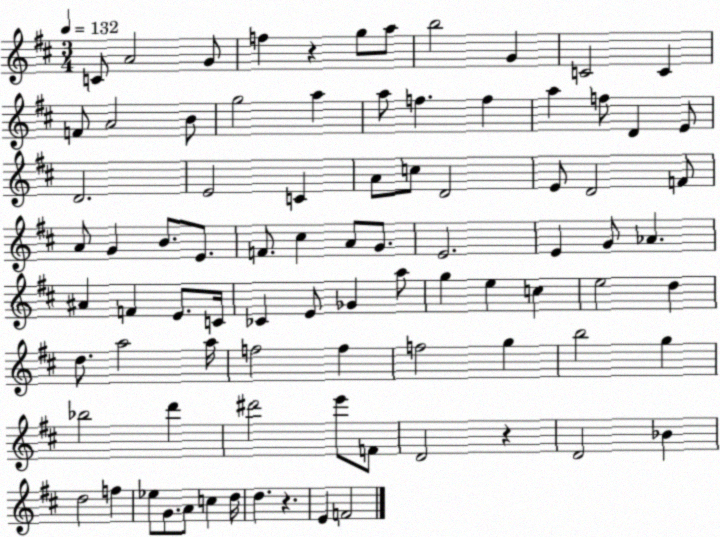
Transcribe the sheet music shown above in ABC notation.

X:1
T:
M:3/4
L:1/8
Q:1/4=132
K:D
=C A4 G | =f2 z2 g a | b4 G2 | =C4 =C2 |
=F A4 B | g4 a2 | a =f3 =f2 | a2 =f D2 E |
D6 | E4 =C2 | A =c D4 | E D4 =F |
A G2 B3/2 E3/2 | =F3/2 c2 A G3/2 | E6 | E2 G _A3 |
^A2 =F2 E3/2 =C/2 | _C2 E _G2 a | g2 e2 =c2 | e4 d2 |
d3/2 a4 a/2 | =f4 =f2 | =f4 g2 | b4 g2 |
_b4 d'2 | ^d'4 e' =F | D4 z2 | D4 _B2 |
d4 =f2 | _e G3/2 A =c2 d/2 | d3 z3 | E2 =F4 |]